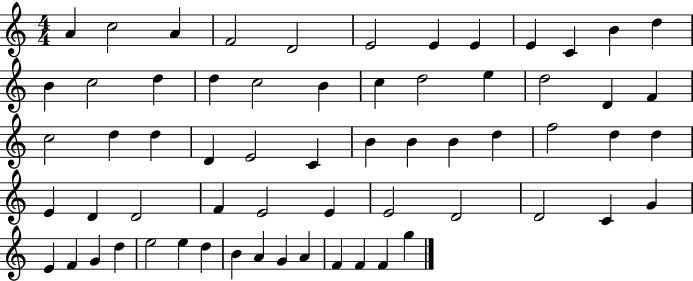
A4/q C5/h A4/q F4/h D4/h E4/h E4/q E4/q E4/q C4/q B4/q D5/q B4/q C5/h D5/q D5/q C5/h B4/q C5/q D5/h E5/q D5/h D4/q F4/q C5/h D5/q D5/q D4/q E4/h C4/q B4/q B4/q B4/q D5/q F5/h D5/q D5/q E4/q D4/q D4/h F4/q E4/h E4/q E4/h D4/h D4/h C4/q G4/q E4/q F4/q G4/q D5/q E5/h E5/q D5/q B4/q A4/q G4/q A4/q F4/q F4/q F4/q G5/q